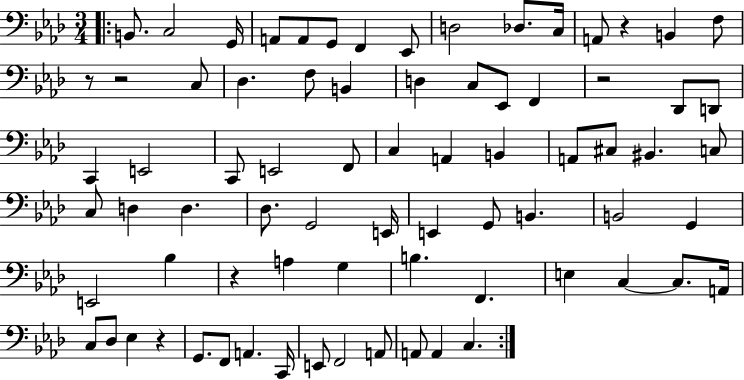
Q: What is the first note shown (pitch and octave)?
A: B2